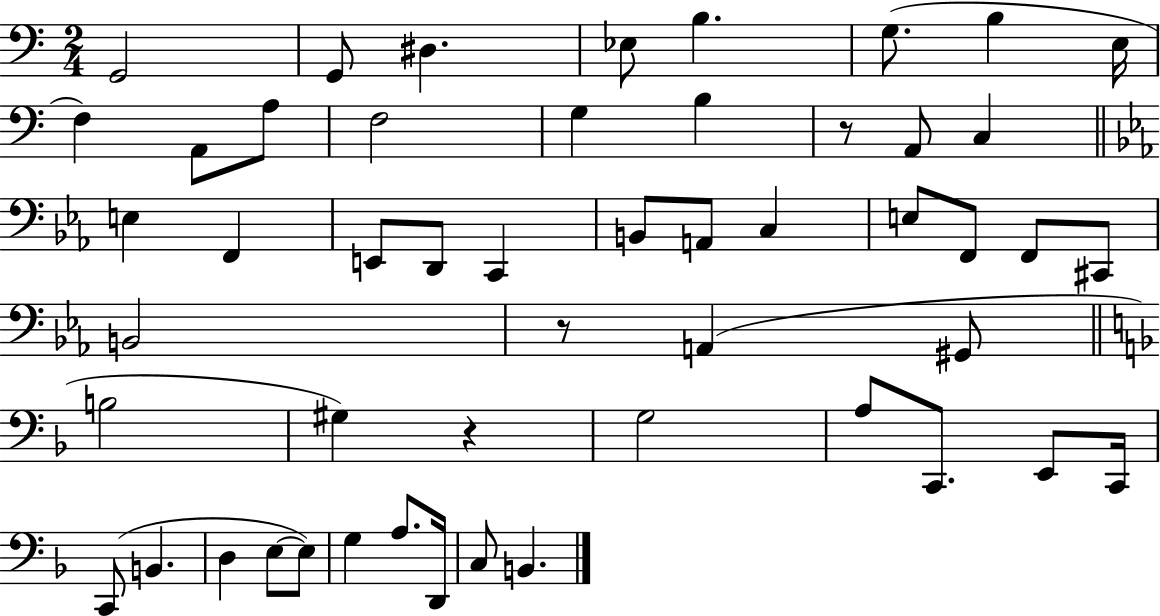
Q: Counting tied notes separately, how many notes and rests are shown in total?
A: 51